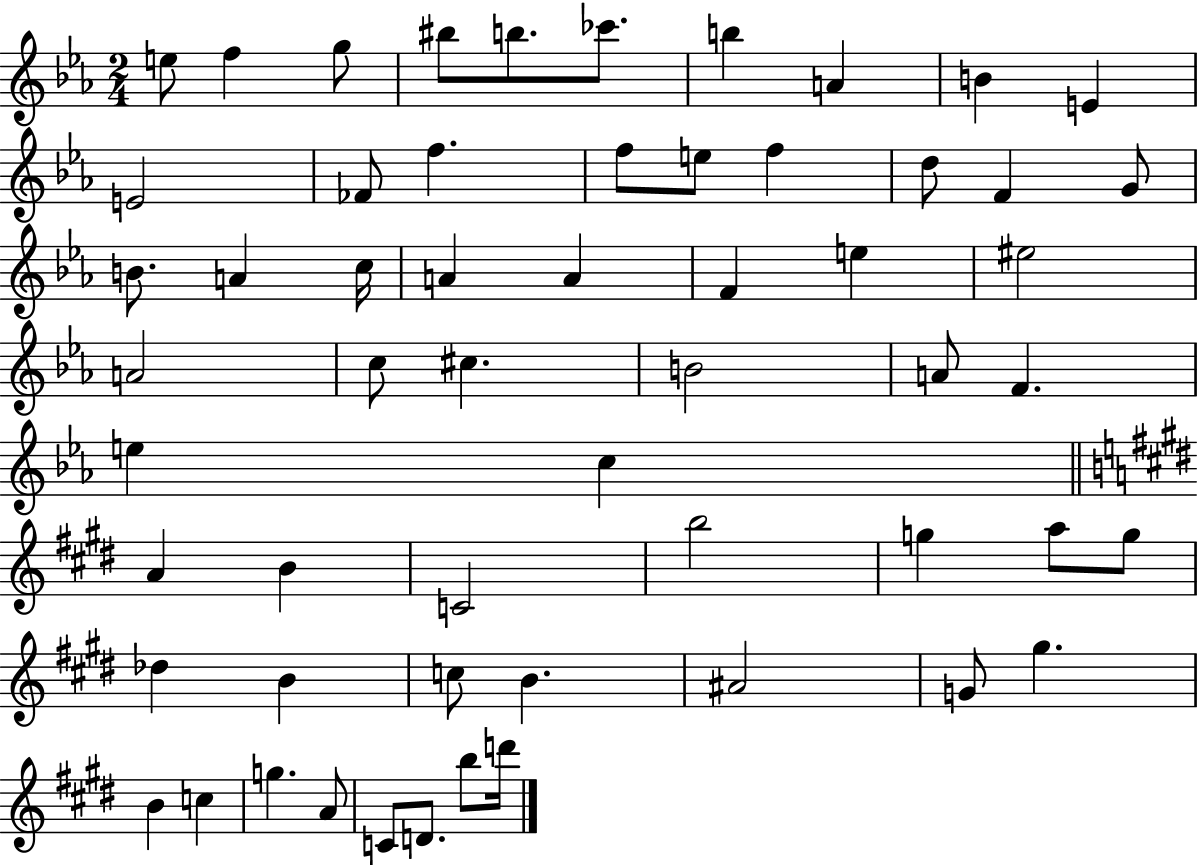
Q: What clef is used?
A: treble